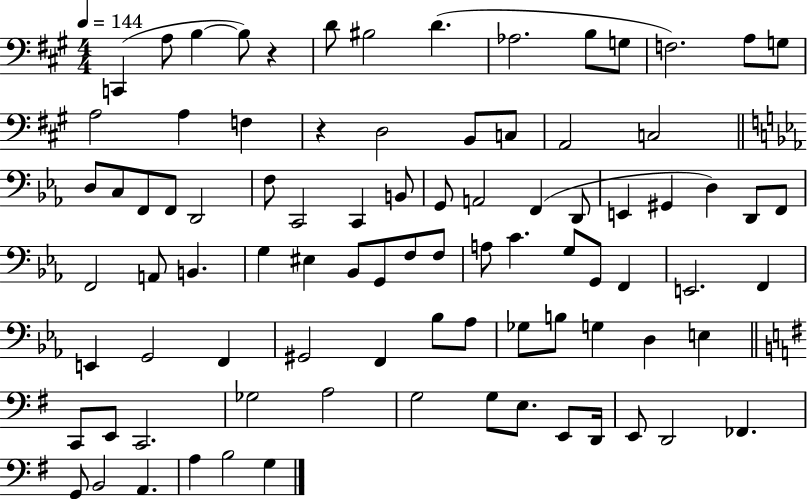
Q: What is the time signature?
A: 4/4